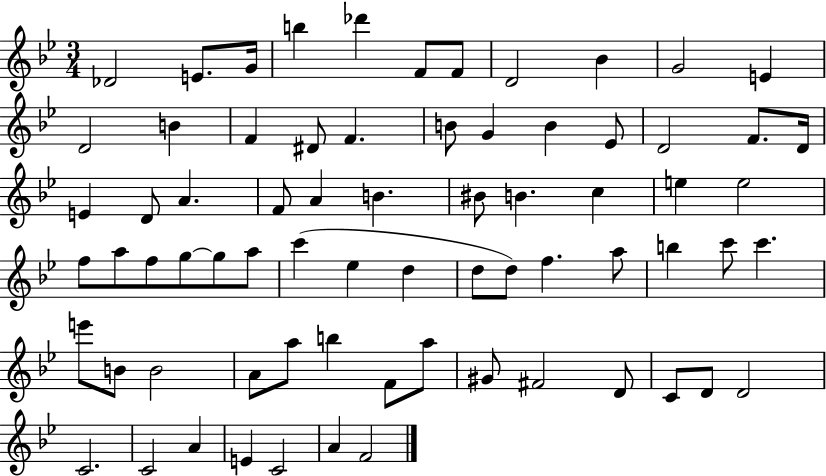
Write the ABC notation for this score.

X:1
T:
M:3/4
L:1/8
K:Bb
_D4 =E3/2 G/2 | =b2 _d'2 F F | D4 B2 | G4 =E2 |
D4 =B2 | F2 ^D F3 | =B G2 =B2 E | D4 F3/2 D/2 |
=E2 D A3 | F A2 =B3 | ^B =B3 c2 | =e2 =e4 |
f a f g- g a | (c'2 e2 d2 | d d) f3 a | =b2 c' c'3 |
=e' =B =B4 | A a =b2 F a | ^G ^F4 D | C D D4 |
C6 | C4 A2 | =E2 C4 | A2 F4 |]